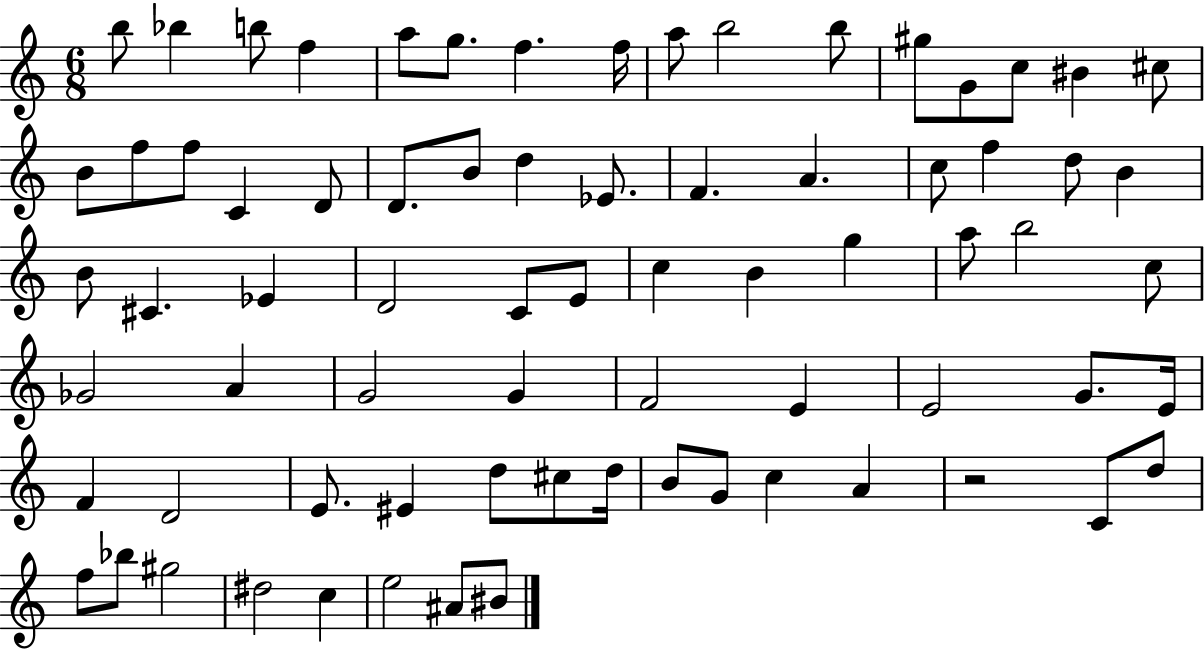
X:1
T:
M:6/8
L:1/8
K:C
b _b2 =b f2 | a g3/2 f3 f/2 | a b4 b | ^g =G c ^B2 ^c |
B f f C2 D | D3/2 B d2 _E3/2 | F3 A3 | c f2 d B2 |
B ^C3 _E2 | D4 C E | c2 B2 g2 | a b4 c |
_G4 A2 | G4 G2 | F4 E2 | E4 G3/2 E/2 |
F2 D4 | E3/2 ^E2 d ^c d/2 | B G c2 A2 | z4 C d |
f _b ^g4 | ^d4 c2 | e4 ^A ^B |]